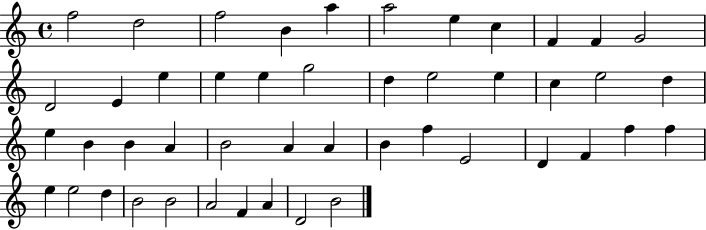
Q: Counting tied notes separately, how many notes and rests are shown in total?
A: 47